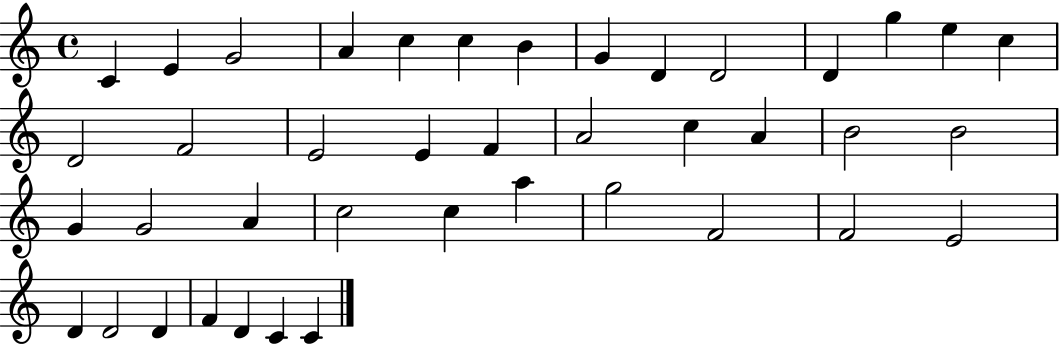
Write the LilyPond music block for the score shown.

{
  \clef treble
  \time 4/4
  \defaultTimeSignature
  \key c \major
  c'4 e'4 g'2 | a'4 c''4 c''4 b'4 | g'4 d'4 d'2 | d'4 g''4 e''4 c''4 | \break d'2 f'2 | e'2 e'4 f'4 | a'2 c''4 a'4 | b'2 b'2 | \break g'4 g'2 a'4 | c''2 c''4 a''4 | g''2 f'2 | f'2 e'2 | \break d'4 d'2 d'4 | f'4 d'4 c'4 c'4 | \bar "|."
}